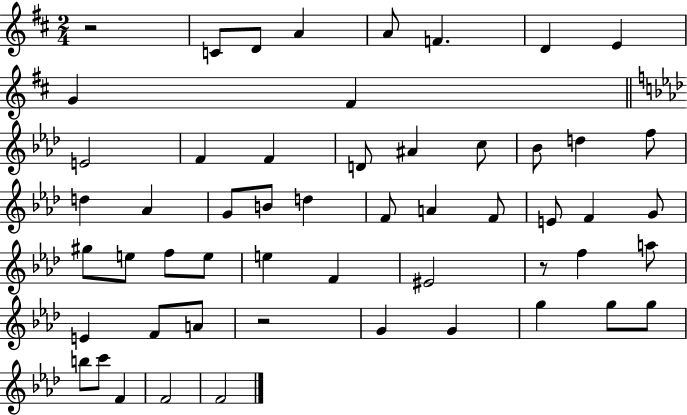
R/h C4/e D4/e A4/q A4/e F4/q. D4/q E4/q G4/q F#4/q E4/h F4/q F4/q D4/e A#4/q C5/e Bb4/e D5/q F5/e D5/q Ab4/q G4/e B4/e D5/q F4/e A4/q F4/e E4/e F4/q G4/e G#5/e E5/e F5/e E5/e E5/q F4/q E#4/h R/e F5/q A5/e E4/q F4/e A4/e R/h G4/q G4/q G5/q G5/e G5/e B5/e C6/e F4/q F4/h F4/h